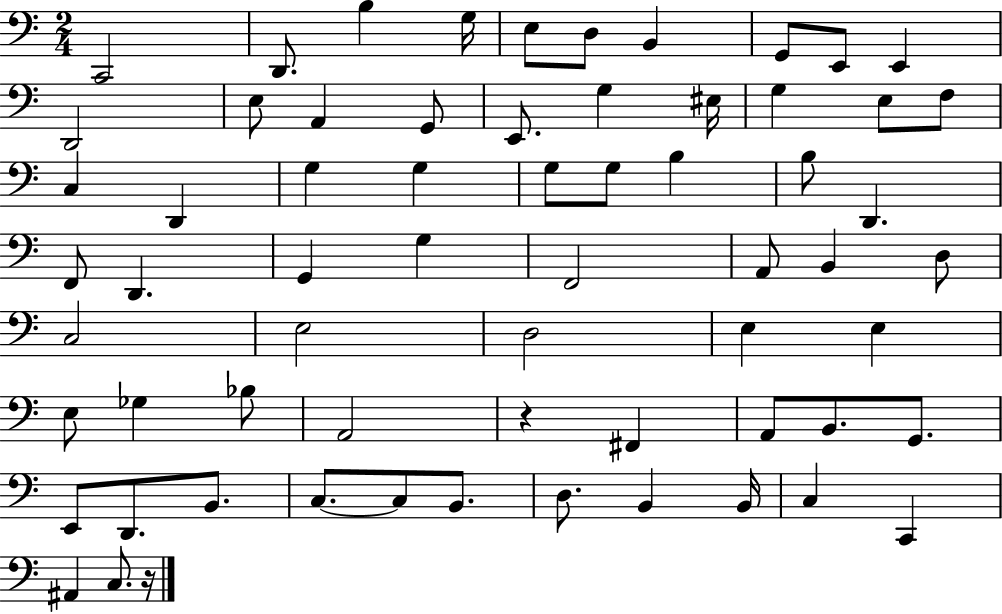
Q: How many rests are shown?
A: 2